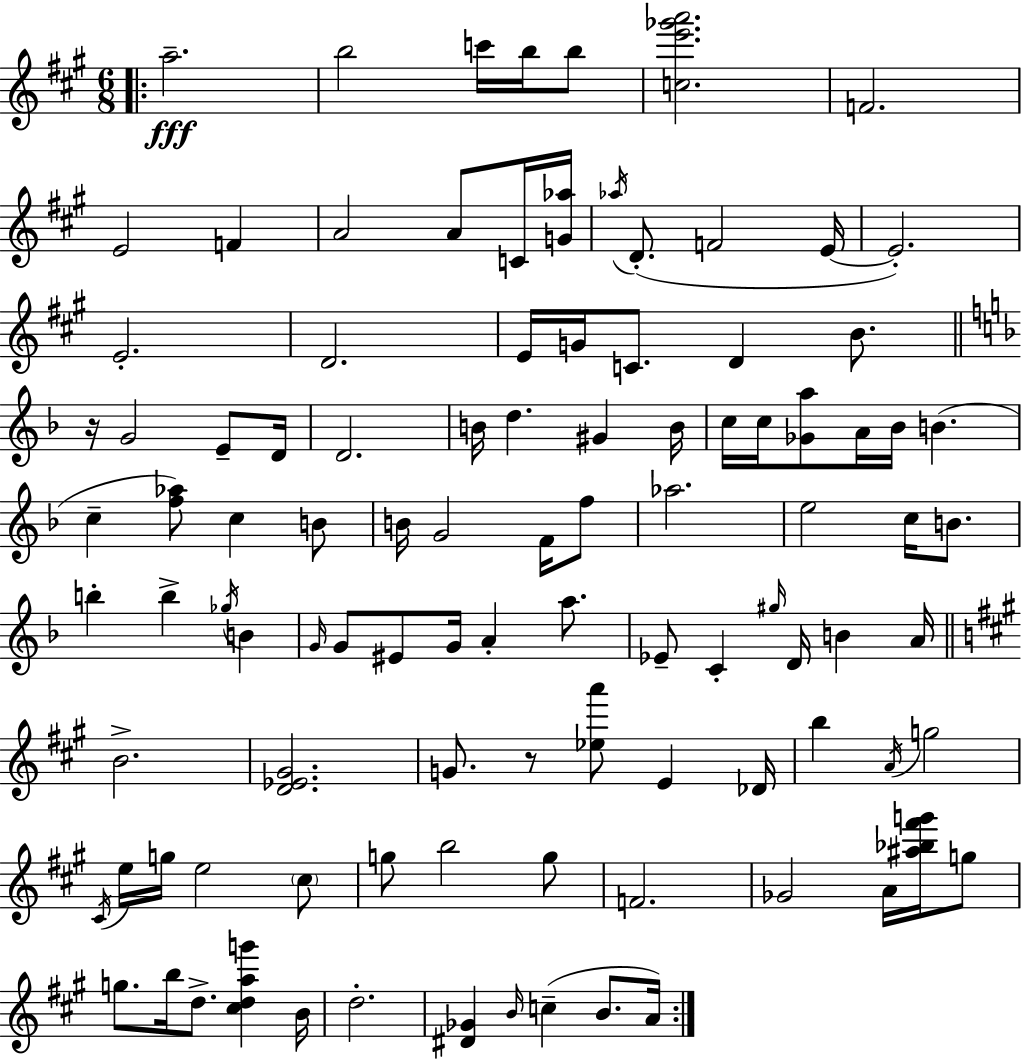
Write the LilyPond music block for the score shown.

{
  \clef treble
  \numericTimeSignature
  \time 6/8
  \key a \major
  \repeat volta 2 { \bar ".|:" a''2.--\fff | b''2 c'''16 b''16 b''8 | <c'' e''' ges''' a'''>2. | f'2. | \break e'2 f'4 | a'2 a'8 c'16 <g' aes''>16 | \acciaccatura { aes''16 }( d'8.-. f'2 e'16~ | e'2.-.) | \break e'2.-. | d'2. | e'16 g'16 c'8. d'4 b'8. | \bar "||" \break \key d \minor r16 g'2 e'8-- d'16 | d'2. | b'16 d''4. gis'4 b'16 | c''16 c''16 <ges' a''>8 a'16 bes'16 b'4.( | \break c''4-- <f'' aes''>8) c''4 b'8 | b'16 g'2 f'16 f''8 | aes''2. | e''2 c''16 b'8. | \break b''4-. b''4-> \acciaccatura { ges''16 } b'4 | \grace { g'16 } g'8 eis'8 g'16 a'4-. a''8. | ees'8-- c'4-. \grace { gis''16 } d'16 b'4 a'16 | \bar "||" \break \key a \major b'2.-> | <d' ees' gis'>2. | g'8. r8 <ees'' a'''>8 e'4 des'16 | b''4 \acciaccatura { a'16 } g''2 | \break \acciaccatura { cis'16 } e''16 g''16 e''2 \parenthesize cis''8 | g''8 b''2 g''8 | f'2. | ges'2 a'16 <ais'' bes'' fis''' g'''>16 g''8 | \break g''8. b''16 d''8.-> <cis'' d'' a'' g'''>4 b'16 | d''2.-. | <dis' ges'>4 \grace { b'16 }( c''4-- b'8. a'16) | }
}